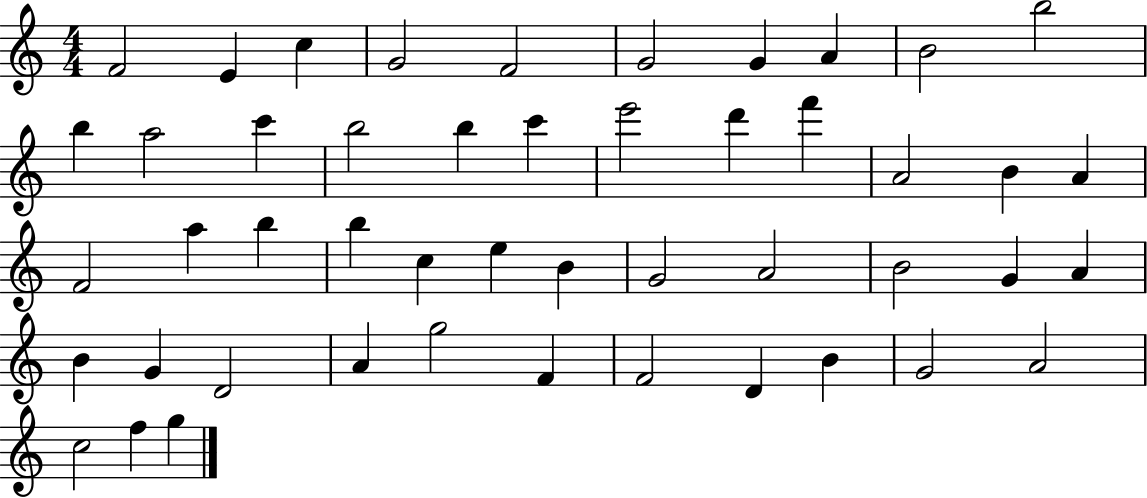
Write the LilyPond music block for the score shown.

{
  \clef treble
  \numericTimeSignature
  \time 4/4
  \key c \major
  f'2 e'4 c''4 | g'2 f'2 | g'2 g'4 a'4 | b'2 b''2 | \break b''4 a''2 c'''4 | b''2 b''4 c'''4 | e'''2 d'''4 f'''4 | a'2 b'4 a'4 | \break f'2 a''4 b''4 | b''4 c''4 e''4 b'4 | g'2 a'2 | b'2 g'4 a'4 | \break b'4 g'4 d'2 | a'4 g''2 f'4 | f'2 d'4 b'4 | g'2 a'2 | \break c''2 f''4 g''4 | \bar "|."
}